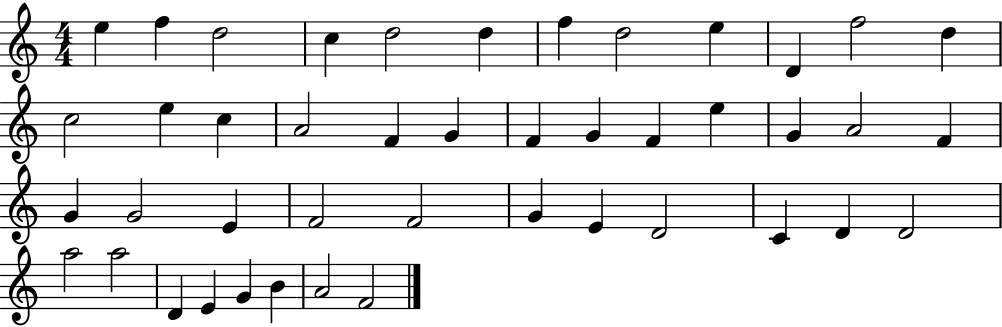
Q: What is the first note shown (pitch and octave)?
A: E5